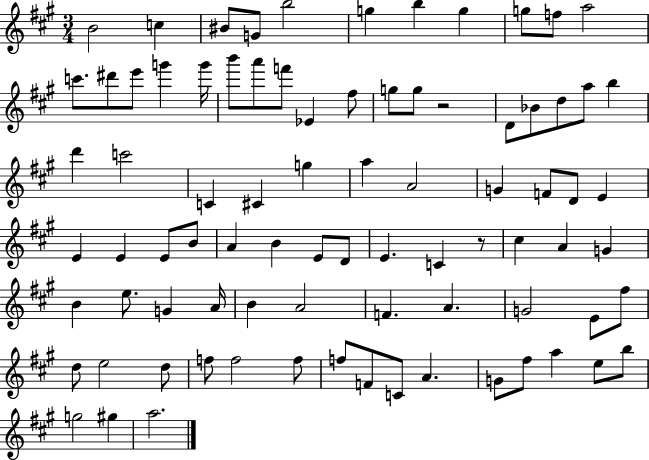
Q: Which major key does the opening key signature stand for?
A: A major